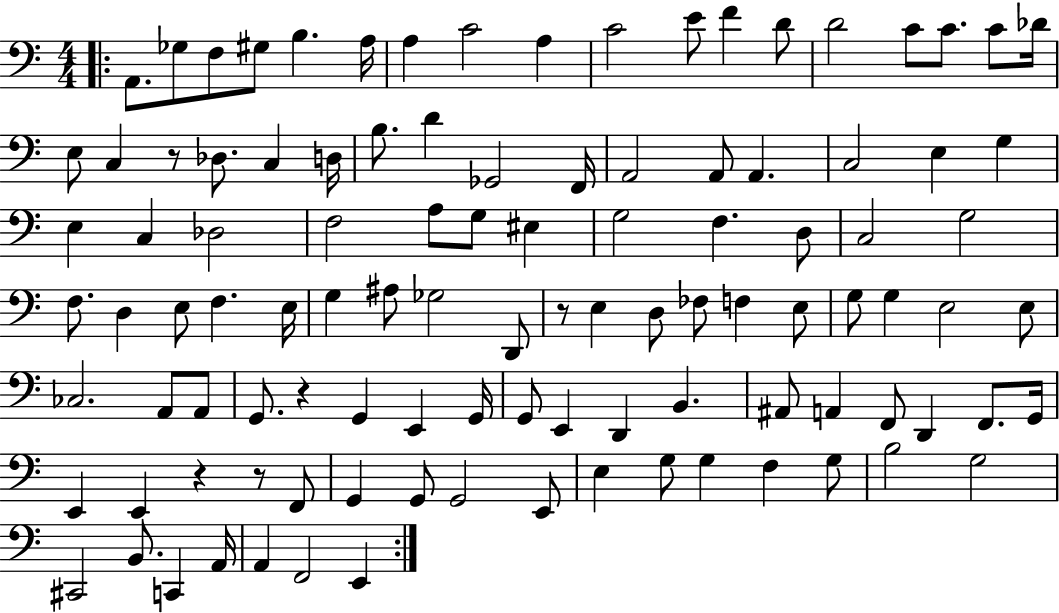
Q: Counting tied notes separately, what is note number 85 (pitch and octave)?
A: G2